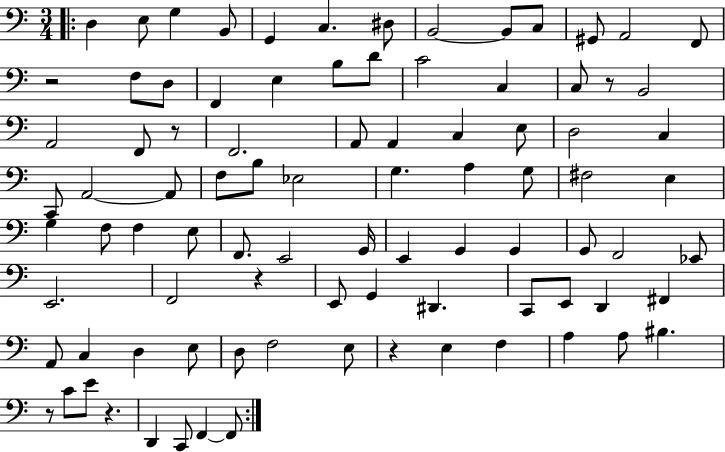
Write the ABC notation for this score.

X:1
T:
M:3/4
L:1/8
K:C clef=bass
|: D,2 E, G,2 B,, | G,,2 C,3 ^D, | B,,4- B,, C, | ^G,, A,,4 F,, |
z4 F, D, | F,,2 E,2 B, D | C4 C,2 | C, z B,,4 |
A,,4 F,, z | F,,6 | A,, A,,2 C,2 E, | D,4 C,2 |
C,, A,,4- A,, | F, B, _E,4 | G,3 A,2 G, | ^F,4 E,2 |
G,2 F, F,2 E, | F,,3/2 E,,4 G,,/2 | E,,2 G,,2 G,,2 | G,, F,,4 _E,, |
E,,6 | F,,4 z2 | E,, G,,2 ^D,,3 | C,, E,, D,,2 ^F,,2 |
A,, C,2 D,2 E, | D, F,4 E, | z2 E,2 F,2 | A,2 A, ^B,3 |
z C E z3 | D,,2 C,, F,,2- F,, :|